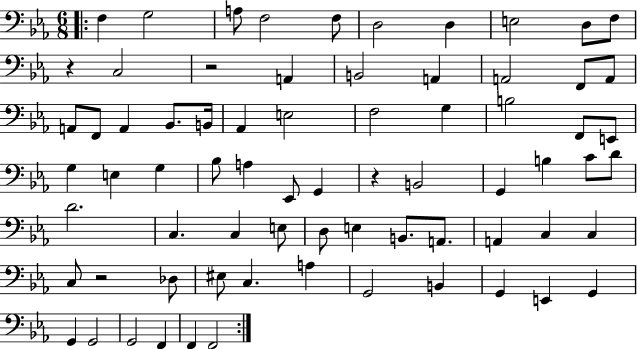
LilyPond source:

{
  \clef bass
  \numericTimeSignature
  \time 6/8
  \key ees \major
  \repeat volta 2 { \bar ".|:" f4 g2 | a8 f2 f8 | d2 d4 | e2 d8 f8 | \break r4 c2 | r2 a,4 | b,2 a,4 | a,2 f,8 a,8 | \break a,8 f,8 a,4 bes,8. b,16 | aes,4 e2 | f2 g4 | b2 f,8 e,8 | \break g4 e4 g4 | bes8 a4 ees,8 g,4 | r4 b,2 | g,4 b4 c'8 d'8 | \break d'2. | c4. c4 e8 | d8 e4 b,8. a,8. | a,4 c4 c4 | \break c8 r2 des8 | eis8 c4. a4 | g,2 b,4 | g,4 e,4 g,4 | \break g,4 g,2 | g,2 f,4 | f,4 f,2 | }
}